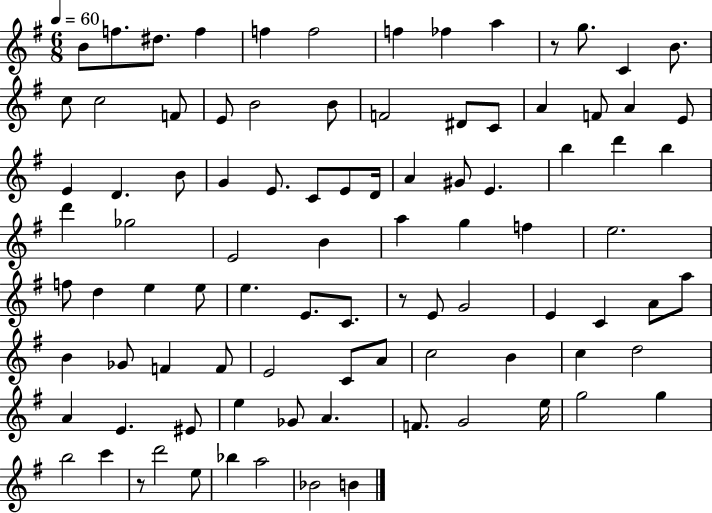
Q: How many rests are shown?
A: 3